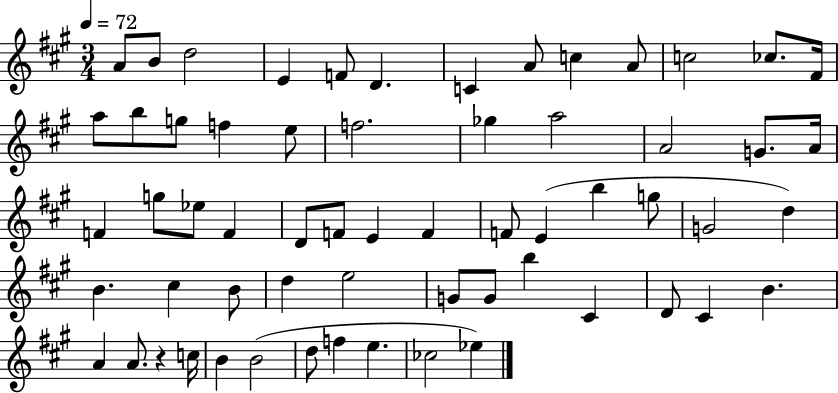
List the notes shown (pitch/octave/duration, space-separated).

A4/e B4/e D5/h E4/q F4/e D4/q. C4/q A4/e C5/q A4/e C5/h Cb5/e. F#4/s A5/e B5/e G5/e F5/q E5/e F5/h. Gb5/q A5/h A4/h G4/e. A4/s F4/q G5/e Eb5/e F4/q D4/e F4/e E4/q F4/q F4/e E4/q B5/q G5/e G4/h D5/q B4/q. C#5/q B4/e D5/q E5/h G4/e G4/e B5/q C#4/q D4/e C#4/q B4/q. A4/q A4/e. R/q C5/s B4/q B4/h D5/e F5/q E5/q. Cb5/h Eb5/q